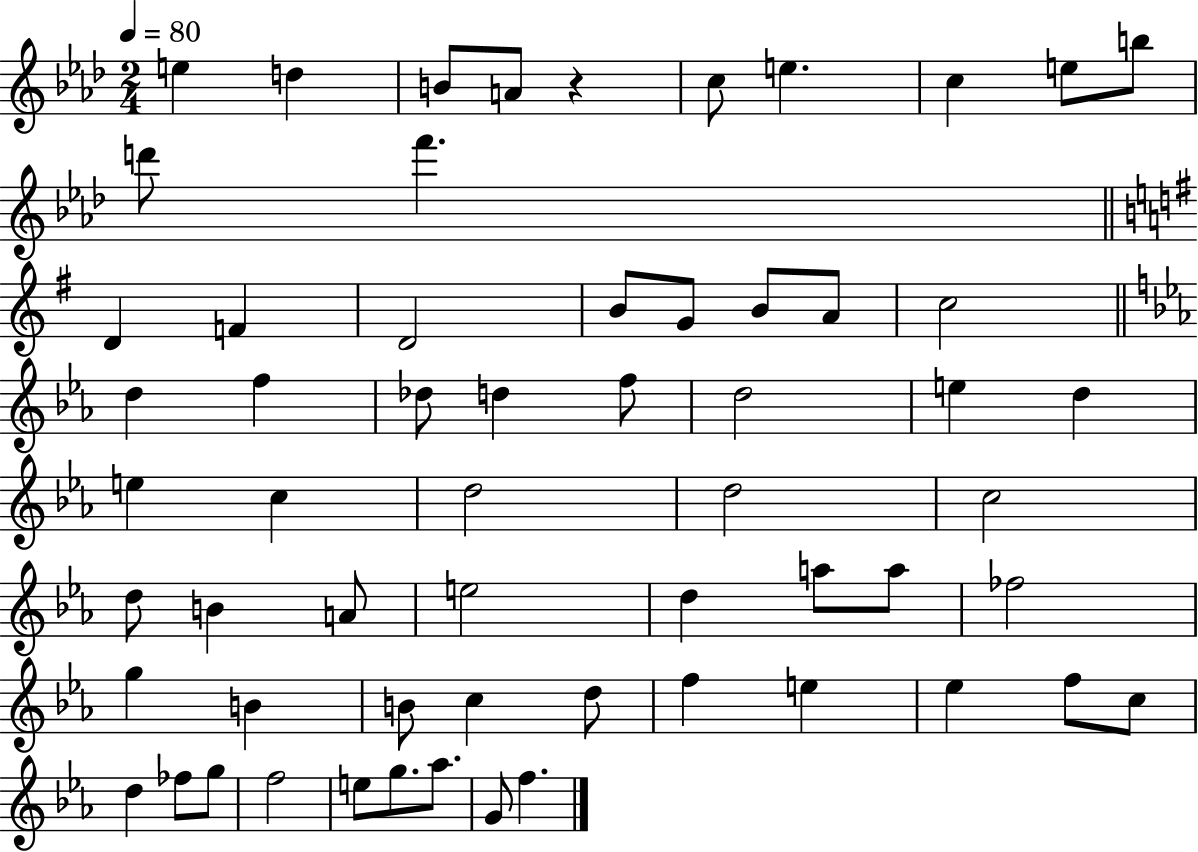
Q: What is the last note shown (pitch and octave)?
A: F5